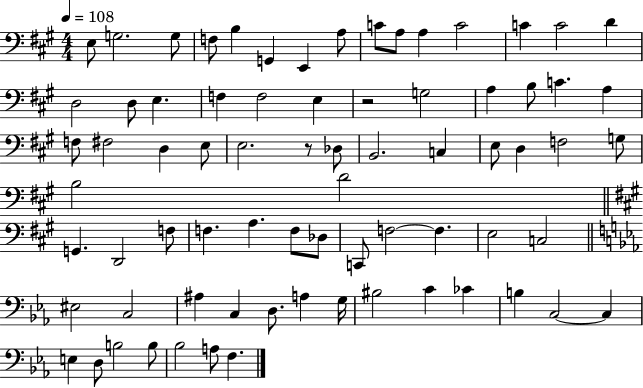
X:1
T:
M:4/4
L:1/8
Q:1/4=108
K:A clef=bass
E, =G,6 =G, | =F, B,2 =G,,2 E,,2 A, | =C A, A,2 =C4 | =C2 =C4 D2 |
D,4 D, E,3 | =F,2 =F,4 E,2 | z4 =G,4 | A,2 B, =C3 A,2 |
=F, ^F,4 D,2 E, | E,6 z _D, | B,,6 =C,2 | E, D,2 =F,4 =G, |
B,4 D4 ||
K:A clef=bass
=G,,3 D,,4 =F, | =F,3 A,3 =F, _D, | =C,, =F,4- =F,3 | E,4 =C,4 ||
K:Cm clef=bass
^E,4 C,4 | ^A,2 C,2 D,3/2 =A,2 G,/2 | ^B,4 C2 _C2 | =B,2 C,4- C,2 |
=E,2 D, =B,4 =B, | B,4 =A, F,3 |]